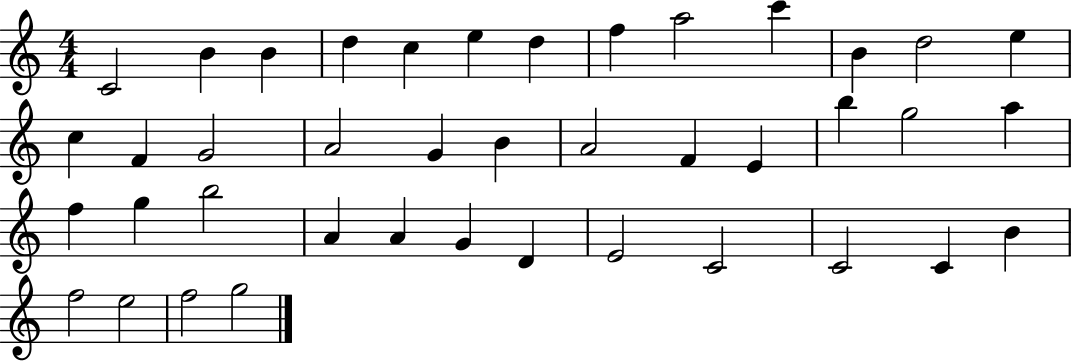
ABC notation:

X:1
T:
M:4/4
L:1/8
K:C
C4 B2 B2 | d2 c2 e2 d2 | f2 a4 c'2 | B2 d4 e2 |
c2 F2 G4 | A4 G2 B2 | A4 F2 E2 | b2 g4 a2 |
f2 g2 b4 | A2 A2 G2 D2 | E4 C4 | C4 C2 B2 |
f4 e4 | f4 g4 |]